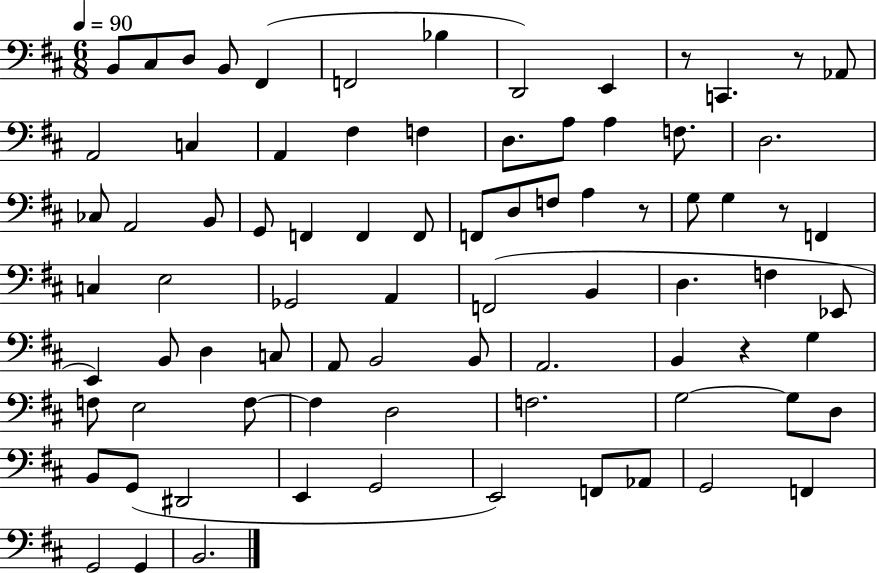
B2/e C#3/e D3/e B2/e F#2/q F2/h Bb3/q D2/h E2/q R/e C2/q. R/e Ab2/e A2/h C3/q A2/q F#3/q F3/q D3/e. A3/e A3/q F3/e. D3/h. Cb3/e A2/h B2/e G2/e F2/q F2/q F2/e F2/e D3/e F3/e A3/q R/e G3/e G3/q R/e F2/q C3/q E3/h Gb2/h A2/q F2/h B2/q D3/q. F3/q Eb2/e E2/q B2/e D3/q C3/e A2/e B2/h B2/e A2/h. B2/q R/q G3/q F3/e E3/h F3/e F3/q D3/h F3/h. G3/h G3/e D3/e B2/e G2/e D#2/h E2/q G2/h E2/h F2/e Ab2/e G2/h F2/q G2/h G2/q B2/h.